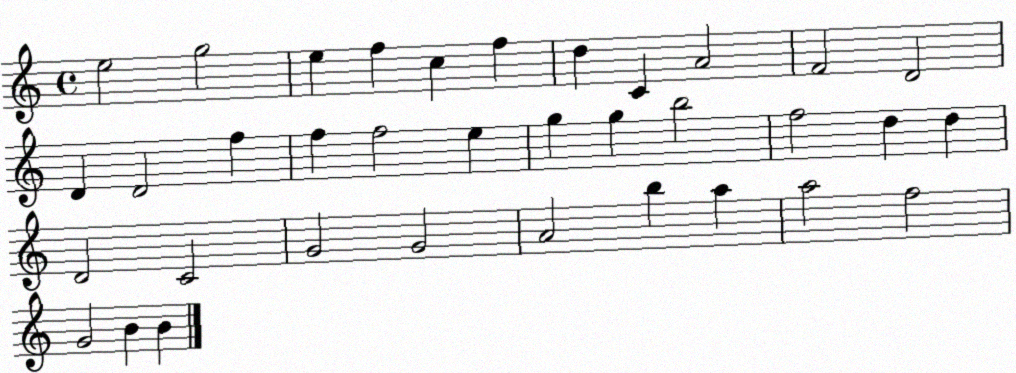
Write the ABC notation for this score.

X:1
T:
M:C
L:1/8
K:C
e4 g4 | e2 f2 c2 f2 | d2 C2 A4 | F4 D4 |
D2 D4 f2 | f2 f4 e2 | g2 g2 b4 | f4 d2 d2 |
D4 C4 | G4 G4 | A4 b2 a2 | a4 f4 |
G4 B2 B2 |]